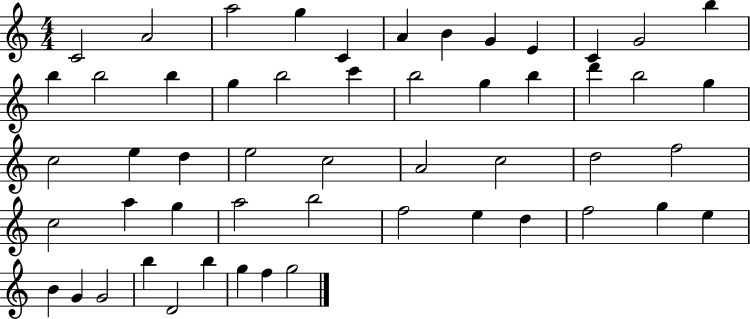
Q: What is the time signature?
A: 4/4